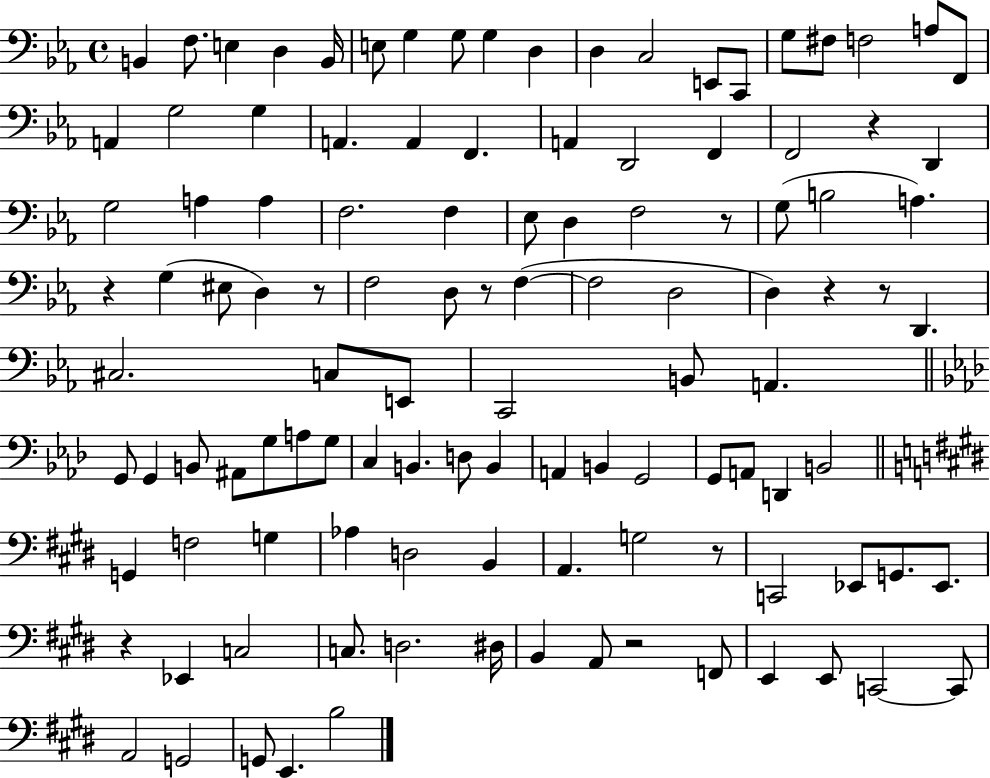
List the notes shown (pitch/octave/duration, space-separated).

B2/q F3/e. E3/q D3/q B2/s E3/e G3/q G3/e G3/q D3/q D3/q C3/h E2/e C2/e G3/e F#3/e F3/h A3/e F2/e A2/q G3/h G3/q A2/q. A2/q F2/q. A2/q D2/h F2/q F2/h R/q D2/q G3/h A3/q A3/q F3/h. F3/q Eb3/e D3/q F3/h R/e G3/e B3/h A3/q. R/q G3/q E#3/e D3/q R/e F3/h D3/e R/e F3/q F3/h D3/h D3/q R/q R/e D2/q. C#3/h. C3/e E2/e C2/h B2/e A2/q. G2/e G2/q B2/e A#2/e G3/e A3/e G3/e C3/q B2/q. D3/e B2/q A2/q B2/q G2/h G2/e A2/e D2/q B2/h G2/q F3/h G3/q Ab3/q D3/h B2/q A2/q. G3/h R/e C2/h Eb2/e G2/e. Eb2/e. R/q Eb2/q C3/h C3/e. D3/h. D#3/s B2/q A2/e R/h F2/e E2/q E2/e C2/h C2/e A2/h G2/h G2/e E2/q. B3/h